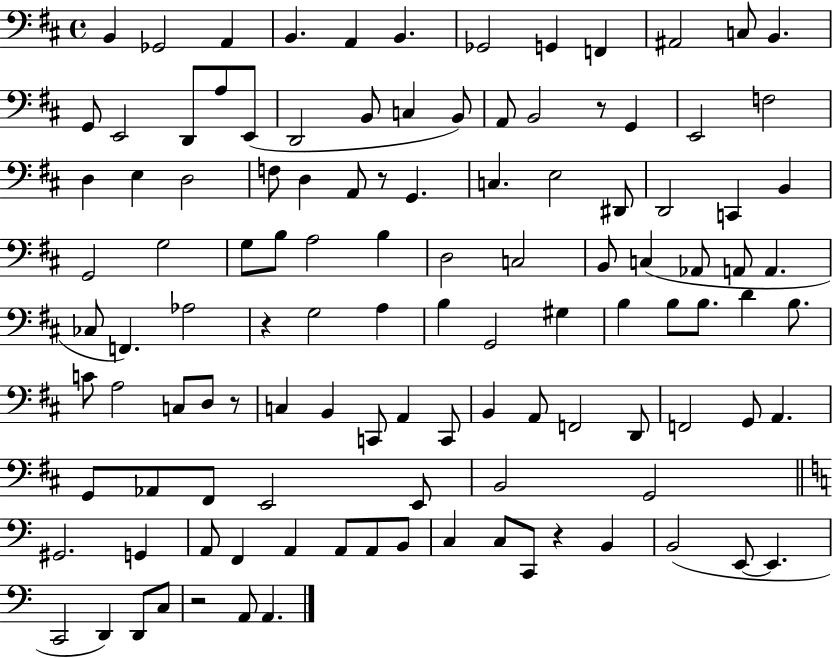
{
  \clef bass
  \time 4/4
  \defaultTimeSignature
  \key d \major
  b,4 ges,2 a,4 | b,4. a,4 b,4. | ges,2 g,4 f,4 | ais,2 c8 b,4. | \break g,8 e,2 d,8 a8 e,8( | d,2 b,8 c4 b,8) | a,8 b,2 r8 g,4 | e,2 f2 | \break d4 e4 d2 | f8 d4 a,8 r8 g,4. | c4. e2 dis,8 | d,2 c,4 b,4 | \break g,2 g2 | g8 b8 a2 b4 | d2 c2 | b,8 c4( aes,8 a,8 a,4. | \break ces8 f,4.) aes2 | r4 g2 a4 | b4 g,2 gis4 | b4 b8 b8. d'4 b8. | \break c'8 a2 c8 d8 r8 | c4 b,4 c,8 a,4 c,8 | b,4 a,8 f,2 d,8 | f,2 g,8 a,4. | \break g,8 aes,8 fis,8 e,2 e,8 | b,2 g,2 | \bar "||" \break \key c \major gis,2. g,4 | a,8 f,4 a,4 a,8 a,8 b,8 | c4 c8 c,8 r4 b,4 | b,2( e,8~ e,4. | \break c,2 d,4) d,8 c8 | r2 a,8 a,4. | \bar "|."
}